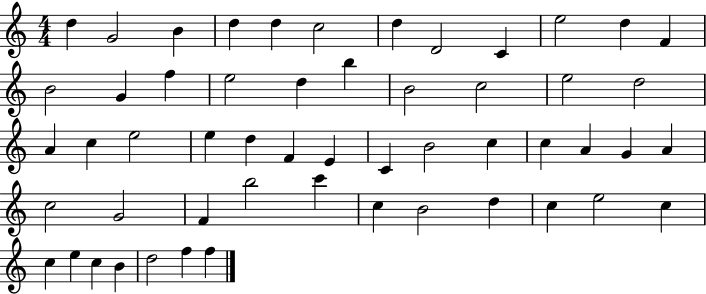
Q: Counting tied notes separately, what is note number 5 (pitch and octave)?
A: D5